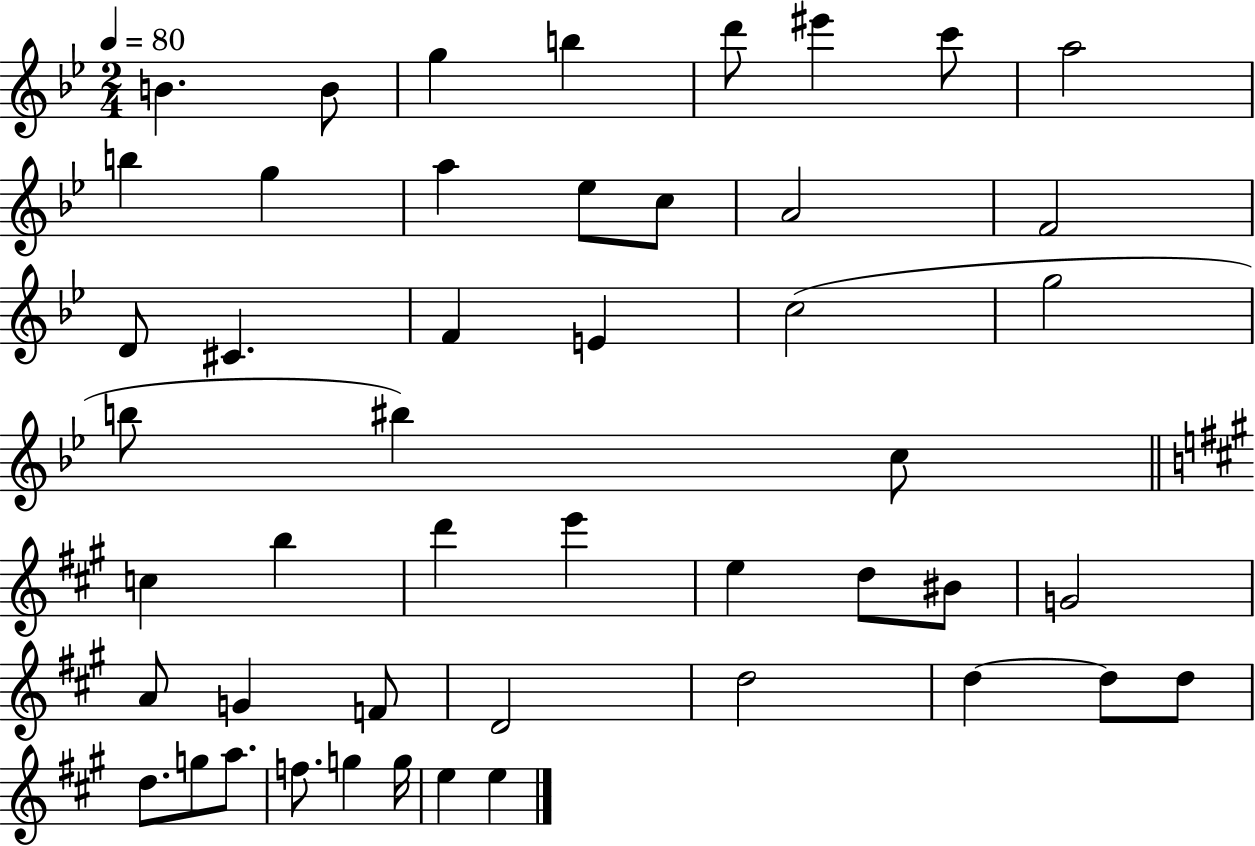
{
  \clef treble
  \numericTimeSignature
  \time 2/4
  \key bes \major
  \tempo 4 = 80
  b'4. b'8 | g''4 b''4 | d'''8 eis'''4 c'''8 | a''2 | \break b''4 g''4 | a''4 ees''8 c''8 | a'2 | f'2 | \break d'8 cis'4. | f'4 e'4 | c''2( | g''2 | \break b''8 bis''4) c''8 | \bar "||" \break \key a \major c''4 b''4 | d'''4 e'''4 | e''4 d''8 bis'8 | g'2 | \break a'8 g'4 f'8 | d'2 | d''2 | d''4~ d''8 d''8 | \break d''8. g''8 a''8. | f''8. g''4 g''16 | e''4 e''4 | \bar "|."
}